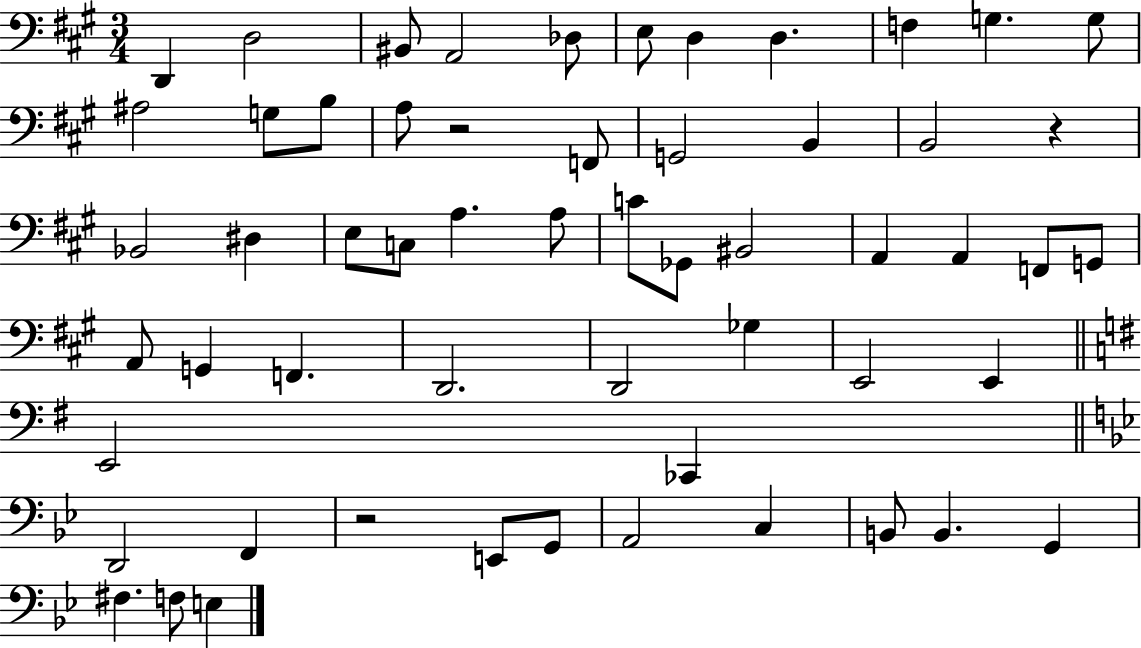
D2/q D3/h B#2/e A2/h Db3/e E3/e D3/q D3/q. F3/q G3/q. G3/e A#3/h G3/e B3/e A3/e R/h F2/e G2/h B2/q B2/h R/q Bb2/h D#3/q E3/e C3/e A3/q. A3/e C4/e Gb2/e B#2/h A2/q A2/q F2/e G2/e A2/e G2/q F2/q. D2/h. D2/h Gb3/q E2/h E2/q E2/h Cb2/q D2/h F2/q R/h E2/e G2/e A2/h C3/q B2/e B2/q. G2/q F#3/q. F3/e E3/q